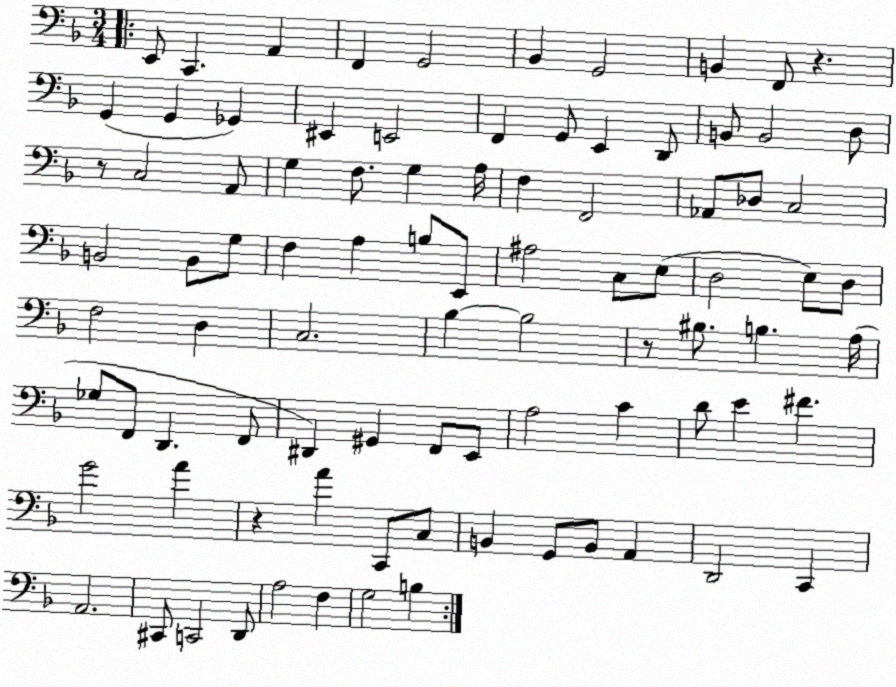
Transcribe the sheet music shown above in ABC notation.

X:1
T:
M:3/4
L:1/8
K:F clef=bass
|: E,, C,,3 A,,2 | F,,2 G,,4 | B,,2 G,,4 | =B,,2 F,, z3 |
(G,,2 G,,2 _G,,2) | ^E,,2 =E,,4 | F,,2 G,, E,,2 D,, | =B,, =B,,4 D, |
z C,4 A,, | G,2 F,3/2 G,2 A,/2 | F,2 F,,4 | _A,, _D, C,4 |
=B,,4 =B,, G, | F,2 A,2 =B, E,, | ^A,4 C, (E, | D,4 E,) D, |
F,4 D,2 | C,6 | B,2- B,4 | z ^B,3/2 =B,3 (A,/2 |
_G, F,, D,,3 F,, | ^D,,2) ^G,,2 F,, E,, | A,4 C2 | D E2 ^F3 |
G4 A2 | z2 A2 C,, C, | =B,,2 G,, =B,, A,,2 | D,,4 C,,2 |
A,,6 | ^C,, =C,,4 D,, | A,4 F,2 | G,4 =B,2 :|